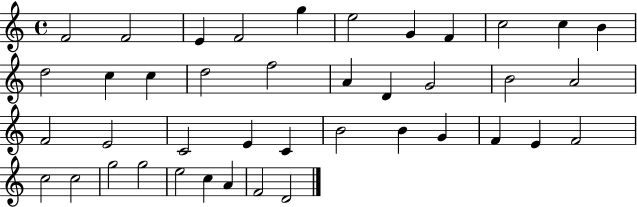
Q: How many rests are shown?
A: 0